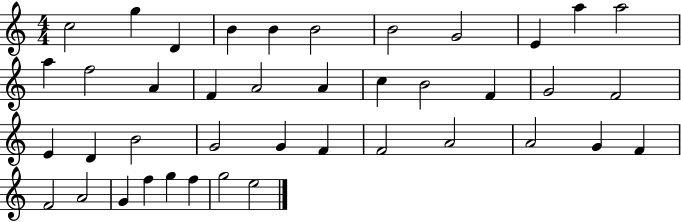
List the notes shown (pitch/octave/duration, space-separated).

C5/h G5/q D4/q B4/q B4/q B4/h B4/h G4/h E4/q A5/q A5/h A5/q F5/h A4/q F4/q A4/h A4/q C5/q B4/h F4/q G4/h F4/h E4/q D4/q B4/h G4/h G4/q F4/q F4/h A4/h A4/h G4/q F4/q F4/h A4/h G4/q F5/q G5/q F5/q G5/h E5/h